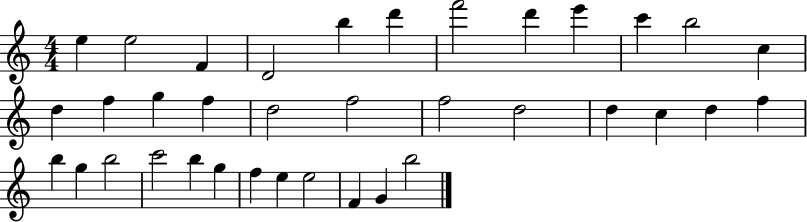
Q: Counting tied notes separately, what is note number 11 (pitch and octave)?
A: B5